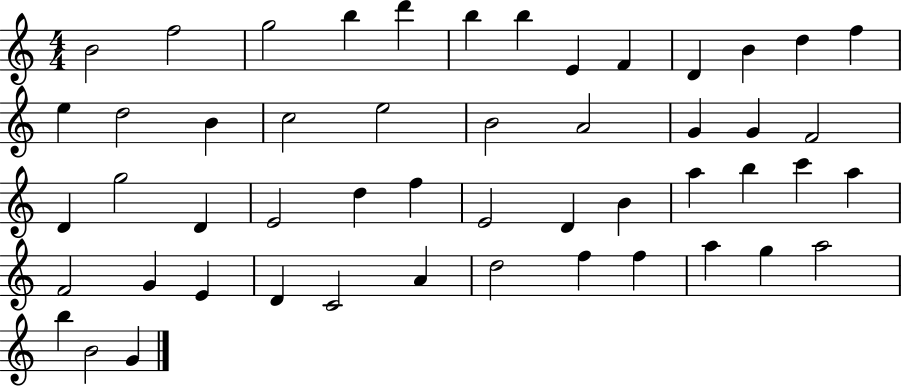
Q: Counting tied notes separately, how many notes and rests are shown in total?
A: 51